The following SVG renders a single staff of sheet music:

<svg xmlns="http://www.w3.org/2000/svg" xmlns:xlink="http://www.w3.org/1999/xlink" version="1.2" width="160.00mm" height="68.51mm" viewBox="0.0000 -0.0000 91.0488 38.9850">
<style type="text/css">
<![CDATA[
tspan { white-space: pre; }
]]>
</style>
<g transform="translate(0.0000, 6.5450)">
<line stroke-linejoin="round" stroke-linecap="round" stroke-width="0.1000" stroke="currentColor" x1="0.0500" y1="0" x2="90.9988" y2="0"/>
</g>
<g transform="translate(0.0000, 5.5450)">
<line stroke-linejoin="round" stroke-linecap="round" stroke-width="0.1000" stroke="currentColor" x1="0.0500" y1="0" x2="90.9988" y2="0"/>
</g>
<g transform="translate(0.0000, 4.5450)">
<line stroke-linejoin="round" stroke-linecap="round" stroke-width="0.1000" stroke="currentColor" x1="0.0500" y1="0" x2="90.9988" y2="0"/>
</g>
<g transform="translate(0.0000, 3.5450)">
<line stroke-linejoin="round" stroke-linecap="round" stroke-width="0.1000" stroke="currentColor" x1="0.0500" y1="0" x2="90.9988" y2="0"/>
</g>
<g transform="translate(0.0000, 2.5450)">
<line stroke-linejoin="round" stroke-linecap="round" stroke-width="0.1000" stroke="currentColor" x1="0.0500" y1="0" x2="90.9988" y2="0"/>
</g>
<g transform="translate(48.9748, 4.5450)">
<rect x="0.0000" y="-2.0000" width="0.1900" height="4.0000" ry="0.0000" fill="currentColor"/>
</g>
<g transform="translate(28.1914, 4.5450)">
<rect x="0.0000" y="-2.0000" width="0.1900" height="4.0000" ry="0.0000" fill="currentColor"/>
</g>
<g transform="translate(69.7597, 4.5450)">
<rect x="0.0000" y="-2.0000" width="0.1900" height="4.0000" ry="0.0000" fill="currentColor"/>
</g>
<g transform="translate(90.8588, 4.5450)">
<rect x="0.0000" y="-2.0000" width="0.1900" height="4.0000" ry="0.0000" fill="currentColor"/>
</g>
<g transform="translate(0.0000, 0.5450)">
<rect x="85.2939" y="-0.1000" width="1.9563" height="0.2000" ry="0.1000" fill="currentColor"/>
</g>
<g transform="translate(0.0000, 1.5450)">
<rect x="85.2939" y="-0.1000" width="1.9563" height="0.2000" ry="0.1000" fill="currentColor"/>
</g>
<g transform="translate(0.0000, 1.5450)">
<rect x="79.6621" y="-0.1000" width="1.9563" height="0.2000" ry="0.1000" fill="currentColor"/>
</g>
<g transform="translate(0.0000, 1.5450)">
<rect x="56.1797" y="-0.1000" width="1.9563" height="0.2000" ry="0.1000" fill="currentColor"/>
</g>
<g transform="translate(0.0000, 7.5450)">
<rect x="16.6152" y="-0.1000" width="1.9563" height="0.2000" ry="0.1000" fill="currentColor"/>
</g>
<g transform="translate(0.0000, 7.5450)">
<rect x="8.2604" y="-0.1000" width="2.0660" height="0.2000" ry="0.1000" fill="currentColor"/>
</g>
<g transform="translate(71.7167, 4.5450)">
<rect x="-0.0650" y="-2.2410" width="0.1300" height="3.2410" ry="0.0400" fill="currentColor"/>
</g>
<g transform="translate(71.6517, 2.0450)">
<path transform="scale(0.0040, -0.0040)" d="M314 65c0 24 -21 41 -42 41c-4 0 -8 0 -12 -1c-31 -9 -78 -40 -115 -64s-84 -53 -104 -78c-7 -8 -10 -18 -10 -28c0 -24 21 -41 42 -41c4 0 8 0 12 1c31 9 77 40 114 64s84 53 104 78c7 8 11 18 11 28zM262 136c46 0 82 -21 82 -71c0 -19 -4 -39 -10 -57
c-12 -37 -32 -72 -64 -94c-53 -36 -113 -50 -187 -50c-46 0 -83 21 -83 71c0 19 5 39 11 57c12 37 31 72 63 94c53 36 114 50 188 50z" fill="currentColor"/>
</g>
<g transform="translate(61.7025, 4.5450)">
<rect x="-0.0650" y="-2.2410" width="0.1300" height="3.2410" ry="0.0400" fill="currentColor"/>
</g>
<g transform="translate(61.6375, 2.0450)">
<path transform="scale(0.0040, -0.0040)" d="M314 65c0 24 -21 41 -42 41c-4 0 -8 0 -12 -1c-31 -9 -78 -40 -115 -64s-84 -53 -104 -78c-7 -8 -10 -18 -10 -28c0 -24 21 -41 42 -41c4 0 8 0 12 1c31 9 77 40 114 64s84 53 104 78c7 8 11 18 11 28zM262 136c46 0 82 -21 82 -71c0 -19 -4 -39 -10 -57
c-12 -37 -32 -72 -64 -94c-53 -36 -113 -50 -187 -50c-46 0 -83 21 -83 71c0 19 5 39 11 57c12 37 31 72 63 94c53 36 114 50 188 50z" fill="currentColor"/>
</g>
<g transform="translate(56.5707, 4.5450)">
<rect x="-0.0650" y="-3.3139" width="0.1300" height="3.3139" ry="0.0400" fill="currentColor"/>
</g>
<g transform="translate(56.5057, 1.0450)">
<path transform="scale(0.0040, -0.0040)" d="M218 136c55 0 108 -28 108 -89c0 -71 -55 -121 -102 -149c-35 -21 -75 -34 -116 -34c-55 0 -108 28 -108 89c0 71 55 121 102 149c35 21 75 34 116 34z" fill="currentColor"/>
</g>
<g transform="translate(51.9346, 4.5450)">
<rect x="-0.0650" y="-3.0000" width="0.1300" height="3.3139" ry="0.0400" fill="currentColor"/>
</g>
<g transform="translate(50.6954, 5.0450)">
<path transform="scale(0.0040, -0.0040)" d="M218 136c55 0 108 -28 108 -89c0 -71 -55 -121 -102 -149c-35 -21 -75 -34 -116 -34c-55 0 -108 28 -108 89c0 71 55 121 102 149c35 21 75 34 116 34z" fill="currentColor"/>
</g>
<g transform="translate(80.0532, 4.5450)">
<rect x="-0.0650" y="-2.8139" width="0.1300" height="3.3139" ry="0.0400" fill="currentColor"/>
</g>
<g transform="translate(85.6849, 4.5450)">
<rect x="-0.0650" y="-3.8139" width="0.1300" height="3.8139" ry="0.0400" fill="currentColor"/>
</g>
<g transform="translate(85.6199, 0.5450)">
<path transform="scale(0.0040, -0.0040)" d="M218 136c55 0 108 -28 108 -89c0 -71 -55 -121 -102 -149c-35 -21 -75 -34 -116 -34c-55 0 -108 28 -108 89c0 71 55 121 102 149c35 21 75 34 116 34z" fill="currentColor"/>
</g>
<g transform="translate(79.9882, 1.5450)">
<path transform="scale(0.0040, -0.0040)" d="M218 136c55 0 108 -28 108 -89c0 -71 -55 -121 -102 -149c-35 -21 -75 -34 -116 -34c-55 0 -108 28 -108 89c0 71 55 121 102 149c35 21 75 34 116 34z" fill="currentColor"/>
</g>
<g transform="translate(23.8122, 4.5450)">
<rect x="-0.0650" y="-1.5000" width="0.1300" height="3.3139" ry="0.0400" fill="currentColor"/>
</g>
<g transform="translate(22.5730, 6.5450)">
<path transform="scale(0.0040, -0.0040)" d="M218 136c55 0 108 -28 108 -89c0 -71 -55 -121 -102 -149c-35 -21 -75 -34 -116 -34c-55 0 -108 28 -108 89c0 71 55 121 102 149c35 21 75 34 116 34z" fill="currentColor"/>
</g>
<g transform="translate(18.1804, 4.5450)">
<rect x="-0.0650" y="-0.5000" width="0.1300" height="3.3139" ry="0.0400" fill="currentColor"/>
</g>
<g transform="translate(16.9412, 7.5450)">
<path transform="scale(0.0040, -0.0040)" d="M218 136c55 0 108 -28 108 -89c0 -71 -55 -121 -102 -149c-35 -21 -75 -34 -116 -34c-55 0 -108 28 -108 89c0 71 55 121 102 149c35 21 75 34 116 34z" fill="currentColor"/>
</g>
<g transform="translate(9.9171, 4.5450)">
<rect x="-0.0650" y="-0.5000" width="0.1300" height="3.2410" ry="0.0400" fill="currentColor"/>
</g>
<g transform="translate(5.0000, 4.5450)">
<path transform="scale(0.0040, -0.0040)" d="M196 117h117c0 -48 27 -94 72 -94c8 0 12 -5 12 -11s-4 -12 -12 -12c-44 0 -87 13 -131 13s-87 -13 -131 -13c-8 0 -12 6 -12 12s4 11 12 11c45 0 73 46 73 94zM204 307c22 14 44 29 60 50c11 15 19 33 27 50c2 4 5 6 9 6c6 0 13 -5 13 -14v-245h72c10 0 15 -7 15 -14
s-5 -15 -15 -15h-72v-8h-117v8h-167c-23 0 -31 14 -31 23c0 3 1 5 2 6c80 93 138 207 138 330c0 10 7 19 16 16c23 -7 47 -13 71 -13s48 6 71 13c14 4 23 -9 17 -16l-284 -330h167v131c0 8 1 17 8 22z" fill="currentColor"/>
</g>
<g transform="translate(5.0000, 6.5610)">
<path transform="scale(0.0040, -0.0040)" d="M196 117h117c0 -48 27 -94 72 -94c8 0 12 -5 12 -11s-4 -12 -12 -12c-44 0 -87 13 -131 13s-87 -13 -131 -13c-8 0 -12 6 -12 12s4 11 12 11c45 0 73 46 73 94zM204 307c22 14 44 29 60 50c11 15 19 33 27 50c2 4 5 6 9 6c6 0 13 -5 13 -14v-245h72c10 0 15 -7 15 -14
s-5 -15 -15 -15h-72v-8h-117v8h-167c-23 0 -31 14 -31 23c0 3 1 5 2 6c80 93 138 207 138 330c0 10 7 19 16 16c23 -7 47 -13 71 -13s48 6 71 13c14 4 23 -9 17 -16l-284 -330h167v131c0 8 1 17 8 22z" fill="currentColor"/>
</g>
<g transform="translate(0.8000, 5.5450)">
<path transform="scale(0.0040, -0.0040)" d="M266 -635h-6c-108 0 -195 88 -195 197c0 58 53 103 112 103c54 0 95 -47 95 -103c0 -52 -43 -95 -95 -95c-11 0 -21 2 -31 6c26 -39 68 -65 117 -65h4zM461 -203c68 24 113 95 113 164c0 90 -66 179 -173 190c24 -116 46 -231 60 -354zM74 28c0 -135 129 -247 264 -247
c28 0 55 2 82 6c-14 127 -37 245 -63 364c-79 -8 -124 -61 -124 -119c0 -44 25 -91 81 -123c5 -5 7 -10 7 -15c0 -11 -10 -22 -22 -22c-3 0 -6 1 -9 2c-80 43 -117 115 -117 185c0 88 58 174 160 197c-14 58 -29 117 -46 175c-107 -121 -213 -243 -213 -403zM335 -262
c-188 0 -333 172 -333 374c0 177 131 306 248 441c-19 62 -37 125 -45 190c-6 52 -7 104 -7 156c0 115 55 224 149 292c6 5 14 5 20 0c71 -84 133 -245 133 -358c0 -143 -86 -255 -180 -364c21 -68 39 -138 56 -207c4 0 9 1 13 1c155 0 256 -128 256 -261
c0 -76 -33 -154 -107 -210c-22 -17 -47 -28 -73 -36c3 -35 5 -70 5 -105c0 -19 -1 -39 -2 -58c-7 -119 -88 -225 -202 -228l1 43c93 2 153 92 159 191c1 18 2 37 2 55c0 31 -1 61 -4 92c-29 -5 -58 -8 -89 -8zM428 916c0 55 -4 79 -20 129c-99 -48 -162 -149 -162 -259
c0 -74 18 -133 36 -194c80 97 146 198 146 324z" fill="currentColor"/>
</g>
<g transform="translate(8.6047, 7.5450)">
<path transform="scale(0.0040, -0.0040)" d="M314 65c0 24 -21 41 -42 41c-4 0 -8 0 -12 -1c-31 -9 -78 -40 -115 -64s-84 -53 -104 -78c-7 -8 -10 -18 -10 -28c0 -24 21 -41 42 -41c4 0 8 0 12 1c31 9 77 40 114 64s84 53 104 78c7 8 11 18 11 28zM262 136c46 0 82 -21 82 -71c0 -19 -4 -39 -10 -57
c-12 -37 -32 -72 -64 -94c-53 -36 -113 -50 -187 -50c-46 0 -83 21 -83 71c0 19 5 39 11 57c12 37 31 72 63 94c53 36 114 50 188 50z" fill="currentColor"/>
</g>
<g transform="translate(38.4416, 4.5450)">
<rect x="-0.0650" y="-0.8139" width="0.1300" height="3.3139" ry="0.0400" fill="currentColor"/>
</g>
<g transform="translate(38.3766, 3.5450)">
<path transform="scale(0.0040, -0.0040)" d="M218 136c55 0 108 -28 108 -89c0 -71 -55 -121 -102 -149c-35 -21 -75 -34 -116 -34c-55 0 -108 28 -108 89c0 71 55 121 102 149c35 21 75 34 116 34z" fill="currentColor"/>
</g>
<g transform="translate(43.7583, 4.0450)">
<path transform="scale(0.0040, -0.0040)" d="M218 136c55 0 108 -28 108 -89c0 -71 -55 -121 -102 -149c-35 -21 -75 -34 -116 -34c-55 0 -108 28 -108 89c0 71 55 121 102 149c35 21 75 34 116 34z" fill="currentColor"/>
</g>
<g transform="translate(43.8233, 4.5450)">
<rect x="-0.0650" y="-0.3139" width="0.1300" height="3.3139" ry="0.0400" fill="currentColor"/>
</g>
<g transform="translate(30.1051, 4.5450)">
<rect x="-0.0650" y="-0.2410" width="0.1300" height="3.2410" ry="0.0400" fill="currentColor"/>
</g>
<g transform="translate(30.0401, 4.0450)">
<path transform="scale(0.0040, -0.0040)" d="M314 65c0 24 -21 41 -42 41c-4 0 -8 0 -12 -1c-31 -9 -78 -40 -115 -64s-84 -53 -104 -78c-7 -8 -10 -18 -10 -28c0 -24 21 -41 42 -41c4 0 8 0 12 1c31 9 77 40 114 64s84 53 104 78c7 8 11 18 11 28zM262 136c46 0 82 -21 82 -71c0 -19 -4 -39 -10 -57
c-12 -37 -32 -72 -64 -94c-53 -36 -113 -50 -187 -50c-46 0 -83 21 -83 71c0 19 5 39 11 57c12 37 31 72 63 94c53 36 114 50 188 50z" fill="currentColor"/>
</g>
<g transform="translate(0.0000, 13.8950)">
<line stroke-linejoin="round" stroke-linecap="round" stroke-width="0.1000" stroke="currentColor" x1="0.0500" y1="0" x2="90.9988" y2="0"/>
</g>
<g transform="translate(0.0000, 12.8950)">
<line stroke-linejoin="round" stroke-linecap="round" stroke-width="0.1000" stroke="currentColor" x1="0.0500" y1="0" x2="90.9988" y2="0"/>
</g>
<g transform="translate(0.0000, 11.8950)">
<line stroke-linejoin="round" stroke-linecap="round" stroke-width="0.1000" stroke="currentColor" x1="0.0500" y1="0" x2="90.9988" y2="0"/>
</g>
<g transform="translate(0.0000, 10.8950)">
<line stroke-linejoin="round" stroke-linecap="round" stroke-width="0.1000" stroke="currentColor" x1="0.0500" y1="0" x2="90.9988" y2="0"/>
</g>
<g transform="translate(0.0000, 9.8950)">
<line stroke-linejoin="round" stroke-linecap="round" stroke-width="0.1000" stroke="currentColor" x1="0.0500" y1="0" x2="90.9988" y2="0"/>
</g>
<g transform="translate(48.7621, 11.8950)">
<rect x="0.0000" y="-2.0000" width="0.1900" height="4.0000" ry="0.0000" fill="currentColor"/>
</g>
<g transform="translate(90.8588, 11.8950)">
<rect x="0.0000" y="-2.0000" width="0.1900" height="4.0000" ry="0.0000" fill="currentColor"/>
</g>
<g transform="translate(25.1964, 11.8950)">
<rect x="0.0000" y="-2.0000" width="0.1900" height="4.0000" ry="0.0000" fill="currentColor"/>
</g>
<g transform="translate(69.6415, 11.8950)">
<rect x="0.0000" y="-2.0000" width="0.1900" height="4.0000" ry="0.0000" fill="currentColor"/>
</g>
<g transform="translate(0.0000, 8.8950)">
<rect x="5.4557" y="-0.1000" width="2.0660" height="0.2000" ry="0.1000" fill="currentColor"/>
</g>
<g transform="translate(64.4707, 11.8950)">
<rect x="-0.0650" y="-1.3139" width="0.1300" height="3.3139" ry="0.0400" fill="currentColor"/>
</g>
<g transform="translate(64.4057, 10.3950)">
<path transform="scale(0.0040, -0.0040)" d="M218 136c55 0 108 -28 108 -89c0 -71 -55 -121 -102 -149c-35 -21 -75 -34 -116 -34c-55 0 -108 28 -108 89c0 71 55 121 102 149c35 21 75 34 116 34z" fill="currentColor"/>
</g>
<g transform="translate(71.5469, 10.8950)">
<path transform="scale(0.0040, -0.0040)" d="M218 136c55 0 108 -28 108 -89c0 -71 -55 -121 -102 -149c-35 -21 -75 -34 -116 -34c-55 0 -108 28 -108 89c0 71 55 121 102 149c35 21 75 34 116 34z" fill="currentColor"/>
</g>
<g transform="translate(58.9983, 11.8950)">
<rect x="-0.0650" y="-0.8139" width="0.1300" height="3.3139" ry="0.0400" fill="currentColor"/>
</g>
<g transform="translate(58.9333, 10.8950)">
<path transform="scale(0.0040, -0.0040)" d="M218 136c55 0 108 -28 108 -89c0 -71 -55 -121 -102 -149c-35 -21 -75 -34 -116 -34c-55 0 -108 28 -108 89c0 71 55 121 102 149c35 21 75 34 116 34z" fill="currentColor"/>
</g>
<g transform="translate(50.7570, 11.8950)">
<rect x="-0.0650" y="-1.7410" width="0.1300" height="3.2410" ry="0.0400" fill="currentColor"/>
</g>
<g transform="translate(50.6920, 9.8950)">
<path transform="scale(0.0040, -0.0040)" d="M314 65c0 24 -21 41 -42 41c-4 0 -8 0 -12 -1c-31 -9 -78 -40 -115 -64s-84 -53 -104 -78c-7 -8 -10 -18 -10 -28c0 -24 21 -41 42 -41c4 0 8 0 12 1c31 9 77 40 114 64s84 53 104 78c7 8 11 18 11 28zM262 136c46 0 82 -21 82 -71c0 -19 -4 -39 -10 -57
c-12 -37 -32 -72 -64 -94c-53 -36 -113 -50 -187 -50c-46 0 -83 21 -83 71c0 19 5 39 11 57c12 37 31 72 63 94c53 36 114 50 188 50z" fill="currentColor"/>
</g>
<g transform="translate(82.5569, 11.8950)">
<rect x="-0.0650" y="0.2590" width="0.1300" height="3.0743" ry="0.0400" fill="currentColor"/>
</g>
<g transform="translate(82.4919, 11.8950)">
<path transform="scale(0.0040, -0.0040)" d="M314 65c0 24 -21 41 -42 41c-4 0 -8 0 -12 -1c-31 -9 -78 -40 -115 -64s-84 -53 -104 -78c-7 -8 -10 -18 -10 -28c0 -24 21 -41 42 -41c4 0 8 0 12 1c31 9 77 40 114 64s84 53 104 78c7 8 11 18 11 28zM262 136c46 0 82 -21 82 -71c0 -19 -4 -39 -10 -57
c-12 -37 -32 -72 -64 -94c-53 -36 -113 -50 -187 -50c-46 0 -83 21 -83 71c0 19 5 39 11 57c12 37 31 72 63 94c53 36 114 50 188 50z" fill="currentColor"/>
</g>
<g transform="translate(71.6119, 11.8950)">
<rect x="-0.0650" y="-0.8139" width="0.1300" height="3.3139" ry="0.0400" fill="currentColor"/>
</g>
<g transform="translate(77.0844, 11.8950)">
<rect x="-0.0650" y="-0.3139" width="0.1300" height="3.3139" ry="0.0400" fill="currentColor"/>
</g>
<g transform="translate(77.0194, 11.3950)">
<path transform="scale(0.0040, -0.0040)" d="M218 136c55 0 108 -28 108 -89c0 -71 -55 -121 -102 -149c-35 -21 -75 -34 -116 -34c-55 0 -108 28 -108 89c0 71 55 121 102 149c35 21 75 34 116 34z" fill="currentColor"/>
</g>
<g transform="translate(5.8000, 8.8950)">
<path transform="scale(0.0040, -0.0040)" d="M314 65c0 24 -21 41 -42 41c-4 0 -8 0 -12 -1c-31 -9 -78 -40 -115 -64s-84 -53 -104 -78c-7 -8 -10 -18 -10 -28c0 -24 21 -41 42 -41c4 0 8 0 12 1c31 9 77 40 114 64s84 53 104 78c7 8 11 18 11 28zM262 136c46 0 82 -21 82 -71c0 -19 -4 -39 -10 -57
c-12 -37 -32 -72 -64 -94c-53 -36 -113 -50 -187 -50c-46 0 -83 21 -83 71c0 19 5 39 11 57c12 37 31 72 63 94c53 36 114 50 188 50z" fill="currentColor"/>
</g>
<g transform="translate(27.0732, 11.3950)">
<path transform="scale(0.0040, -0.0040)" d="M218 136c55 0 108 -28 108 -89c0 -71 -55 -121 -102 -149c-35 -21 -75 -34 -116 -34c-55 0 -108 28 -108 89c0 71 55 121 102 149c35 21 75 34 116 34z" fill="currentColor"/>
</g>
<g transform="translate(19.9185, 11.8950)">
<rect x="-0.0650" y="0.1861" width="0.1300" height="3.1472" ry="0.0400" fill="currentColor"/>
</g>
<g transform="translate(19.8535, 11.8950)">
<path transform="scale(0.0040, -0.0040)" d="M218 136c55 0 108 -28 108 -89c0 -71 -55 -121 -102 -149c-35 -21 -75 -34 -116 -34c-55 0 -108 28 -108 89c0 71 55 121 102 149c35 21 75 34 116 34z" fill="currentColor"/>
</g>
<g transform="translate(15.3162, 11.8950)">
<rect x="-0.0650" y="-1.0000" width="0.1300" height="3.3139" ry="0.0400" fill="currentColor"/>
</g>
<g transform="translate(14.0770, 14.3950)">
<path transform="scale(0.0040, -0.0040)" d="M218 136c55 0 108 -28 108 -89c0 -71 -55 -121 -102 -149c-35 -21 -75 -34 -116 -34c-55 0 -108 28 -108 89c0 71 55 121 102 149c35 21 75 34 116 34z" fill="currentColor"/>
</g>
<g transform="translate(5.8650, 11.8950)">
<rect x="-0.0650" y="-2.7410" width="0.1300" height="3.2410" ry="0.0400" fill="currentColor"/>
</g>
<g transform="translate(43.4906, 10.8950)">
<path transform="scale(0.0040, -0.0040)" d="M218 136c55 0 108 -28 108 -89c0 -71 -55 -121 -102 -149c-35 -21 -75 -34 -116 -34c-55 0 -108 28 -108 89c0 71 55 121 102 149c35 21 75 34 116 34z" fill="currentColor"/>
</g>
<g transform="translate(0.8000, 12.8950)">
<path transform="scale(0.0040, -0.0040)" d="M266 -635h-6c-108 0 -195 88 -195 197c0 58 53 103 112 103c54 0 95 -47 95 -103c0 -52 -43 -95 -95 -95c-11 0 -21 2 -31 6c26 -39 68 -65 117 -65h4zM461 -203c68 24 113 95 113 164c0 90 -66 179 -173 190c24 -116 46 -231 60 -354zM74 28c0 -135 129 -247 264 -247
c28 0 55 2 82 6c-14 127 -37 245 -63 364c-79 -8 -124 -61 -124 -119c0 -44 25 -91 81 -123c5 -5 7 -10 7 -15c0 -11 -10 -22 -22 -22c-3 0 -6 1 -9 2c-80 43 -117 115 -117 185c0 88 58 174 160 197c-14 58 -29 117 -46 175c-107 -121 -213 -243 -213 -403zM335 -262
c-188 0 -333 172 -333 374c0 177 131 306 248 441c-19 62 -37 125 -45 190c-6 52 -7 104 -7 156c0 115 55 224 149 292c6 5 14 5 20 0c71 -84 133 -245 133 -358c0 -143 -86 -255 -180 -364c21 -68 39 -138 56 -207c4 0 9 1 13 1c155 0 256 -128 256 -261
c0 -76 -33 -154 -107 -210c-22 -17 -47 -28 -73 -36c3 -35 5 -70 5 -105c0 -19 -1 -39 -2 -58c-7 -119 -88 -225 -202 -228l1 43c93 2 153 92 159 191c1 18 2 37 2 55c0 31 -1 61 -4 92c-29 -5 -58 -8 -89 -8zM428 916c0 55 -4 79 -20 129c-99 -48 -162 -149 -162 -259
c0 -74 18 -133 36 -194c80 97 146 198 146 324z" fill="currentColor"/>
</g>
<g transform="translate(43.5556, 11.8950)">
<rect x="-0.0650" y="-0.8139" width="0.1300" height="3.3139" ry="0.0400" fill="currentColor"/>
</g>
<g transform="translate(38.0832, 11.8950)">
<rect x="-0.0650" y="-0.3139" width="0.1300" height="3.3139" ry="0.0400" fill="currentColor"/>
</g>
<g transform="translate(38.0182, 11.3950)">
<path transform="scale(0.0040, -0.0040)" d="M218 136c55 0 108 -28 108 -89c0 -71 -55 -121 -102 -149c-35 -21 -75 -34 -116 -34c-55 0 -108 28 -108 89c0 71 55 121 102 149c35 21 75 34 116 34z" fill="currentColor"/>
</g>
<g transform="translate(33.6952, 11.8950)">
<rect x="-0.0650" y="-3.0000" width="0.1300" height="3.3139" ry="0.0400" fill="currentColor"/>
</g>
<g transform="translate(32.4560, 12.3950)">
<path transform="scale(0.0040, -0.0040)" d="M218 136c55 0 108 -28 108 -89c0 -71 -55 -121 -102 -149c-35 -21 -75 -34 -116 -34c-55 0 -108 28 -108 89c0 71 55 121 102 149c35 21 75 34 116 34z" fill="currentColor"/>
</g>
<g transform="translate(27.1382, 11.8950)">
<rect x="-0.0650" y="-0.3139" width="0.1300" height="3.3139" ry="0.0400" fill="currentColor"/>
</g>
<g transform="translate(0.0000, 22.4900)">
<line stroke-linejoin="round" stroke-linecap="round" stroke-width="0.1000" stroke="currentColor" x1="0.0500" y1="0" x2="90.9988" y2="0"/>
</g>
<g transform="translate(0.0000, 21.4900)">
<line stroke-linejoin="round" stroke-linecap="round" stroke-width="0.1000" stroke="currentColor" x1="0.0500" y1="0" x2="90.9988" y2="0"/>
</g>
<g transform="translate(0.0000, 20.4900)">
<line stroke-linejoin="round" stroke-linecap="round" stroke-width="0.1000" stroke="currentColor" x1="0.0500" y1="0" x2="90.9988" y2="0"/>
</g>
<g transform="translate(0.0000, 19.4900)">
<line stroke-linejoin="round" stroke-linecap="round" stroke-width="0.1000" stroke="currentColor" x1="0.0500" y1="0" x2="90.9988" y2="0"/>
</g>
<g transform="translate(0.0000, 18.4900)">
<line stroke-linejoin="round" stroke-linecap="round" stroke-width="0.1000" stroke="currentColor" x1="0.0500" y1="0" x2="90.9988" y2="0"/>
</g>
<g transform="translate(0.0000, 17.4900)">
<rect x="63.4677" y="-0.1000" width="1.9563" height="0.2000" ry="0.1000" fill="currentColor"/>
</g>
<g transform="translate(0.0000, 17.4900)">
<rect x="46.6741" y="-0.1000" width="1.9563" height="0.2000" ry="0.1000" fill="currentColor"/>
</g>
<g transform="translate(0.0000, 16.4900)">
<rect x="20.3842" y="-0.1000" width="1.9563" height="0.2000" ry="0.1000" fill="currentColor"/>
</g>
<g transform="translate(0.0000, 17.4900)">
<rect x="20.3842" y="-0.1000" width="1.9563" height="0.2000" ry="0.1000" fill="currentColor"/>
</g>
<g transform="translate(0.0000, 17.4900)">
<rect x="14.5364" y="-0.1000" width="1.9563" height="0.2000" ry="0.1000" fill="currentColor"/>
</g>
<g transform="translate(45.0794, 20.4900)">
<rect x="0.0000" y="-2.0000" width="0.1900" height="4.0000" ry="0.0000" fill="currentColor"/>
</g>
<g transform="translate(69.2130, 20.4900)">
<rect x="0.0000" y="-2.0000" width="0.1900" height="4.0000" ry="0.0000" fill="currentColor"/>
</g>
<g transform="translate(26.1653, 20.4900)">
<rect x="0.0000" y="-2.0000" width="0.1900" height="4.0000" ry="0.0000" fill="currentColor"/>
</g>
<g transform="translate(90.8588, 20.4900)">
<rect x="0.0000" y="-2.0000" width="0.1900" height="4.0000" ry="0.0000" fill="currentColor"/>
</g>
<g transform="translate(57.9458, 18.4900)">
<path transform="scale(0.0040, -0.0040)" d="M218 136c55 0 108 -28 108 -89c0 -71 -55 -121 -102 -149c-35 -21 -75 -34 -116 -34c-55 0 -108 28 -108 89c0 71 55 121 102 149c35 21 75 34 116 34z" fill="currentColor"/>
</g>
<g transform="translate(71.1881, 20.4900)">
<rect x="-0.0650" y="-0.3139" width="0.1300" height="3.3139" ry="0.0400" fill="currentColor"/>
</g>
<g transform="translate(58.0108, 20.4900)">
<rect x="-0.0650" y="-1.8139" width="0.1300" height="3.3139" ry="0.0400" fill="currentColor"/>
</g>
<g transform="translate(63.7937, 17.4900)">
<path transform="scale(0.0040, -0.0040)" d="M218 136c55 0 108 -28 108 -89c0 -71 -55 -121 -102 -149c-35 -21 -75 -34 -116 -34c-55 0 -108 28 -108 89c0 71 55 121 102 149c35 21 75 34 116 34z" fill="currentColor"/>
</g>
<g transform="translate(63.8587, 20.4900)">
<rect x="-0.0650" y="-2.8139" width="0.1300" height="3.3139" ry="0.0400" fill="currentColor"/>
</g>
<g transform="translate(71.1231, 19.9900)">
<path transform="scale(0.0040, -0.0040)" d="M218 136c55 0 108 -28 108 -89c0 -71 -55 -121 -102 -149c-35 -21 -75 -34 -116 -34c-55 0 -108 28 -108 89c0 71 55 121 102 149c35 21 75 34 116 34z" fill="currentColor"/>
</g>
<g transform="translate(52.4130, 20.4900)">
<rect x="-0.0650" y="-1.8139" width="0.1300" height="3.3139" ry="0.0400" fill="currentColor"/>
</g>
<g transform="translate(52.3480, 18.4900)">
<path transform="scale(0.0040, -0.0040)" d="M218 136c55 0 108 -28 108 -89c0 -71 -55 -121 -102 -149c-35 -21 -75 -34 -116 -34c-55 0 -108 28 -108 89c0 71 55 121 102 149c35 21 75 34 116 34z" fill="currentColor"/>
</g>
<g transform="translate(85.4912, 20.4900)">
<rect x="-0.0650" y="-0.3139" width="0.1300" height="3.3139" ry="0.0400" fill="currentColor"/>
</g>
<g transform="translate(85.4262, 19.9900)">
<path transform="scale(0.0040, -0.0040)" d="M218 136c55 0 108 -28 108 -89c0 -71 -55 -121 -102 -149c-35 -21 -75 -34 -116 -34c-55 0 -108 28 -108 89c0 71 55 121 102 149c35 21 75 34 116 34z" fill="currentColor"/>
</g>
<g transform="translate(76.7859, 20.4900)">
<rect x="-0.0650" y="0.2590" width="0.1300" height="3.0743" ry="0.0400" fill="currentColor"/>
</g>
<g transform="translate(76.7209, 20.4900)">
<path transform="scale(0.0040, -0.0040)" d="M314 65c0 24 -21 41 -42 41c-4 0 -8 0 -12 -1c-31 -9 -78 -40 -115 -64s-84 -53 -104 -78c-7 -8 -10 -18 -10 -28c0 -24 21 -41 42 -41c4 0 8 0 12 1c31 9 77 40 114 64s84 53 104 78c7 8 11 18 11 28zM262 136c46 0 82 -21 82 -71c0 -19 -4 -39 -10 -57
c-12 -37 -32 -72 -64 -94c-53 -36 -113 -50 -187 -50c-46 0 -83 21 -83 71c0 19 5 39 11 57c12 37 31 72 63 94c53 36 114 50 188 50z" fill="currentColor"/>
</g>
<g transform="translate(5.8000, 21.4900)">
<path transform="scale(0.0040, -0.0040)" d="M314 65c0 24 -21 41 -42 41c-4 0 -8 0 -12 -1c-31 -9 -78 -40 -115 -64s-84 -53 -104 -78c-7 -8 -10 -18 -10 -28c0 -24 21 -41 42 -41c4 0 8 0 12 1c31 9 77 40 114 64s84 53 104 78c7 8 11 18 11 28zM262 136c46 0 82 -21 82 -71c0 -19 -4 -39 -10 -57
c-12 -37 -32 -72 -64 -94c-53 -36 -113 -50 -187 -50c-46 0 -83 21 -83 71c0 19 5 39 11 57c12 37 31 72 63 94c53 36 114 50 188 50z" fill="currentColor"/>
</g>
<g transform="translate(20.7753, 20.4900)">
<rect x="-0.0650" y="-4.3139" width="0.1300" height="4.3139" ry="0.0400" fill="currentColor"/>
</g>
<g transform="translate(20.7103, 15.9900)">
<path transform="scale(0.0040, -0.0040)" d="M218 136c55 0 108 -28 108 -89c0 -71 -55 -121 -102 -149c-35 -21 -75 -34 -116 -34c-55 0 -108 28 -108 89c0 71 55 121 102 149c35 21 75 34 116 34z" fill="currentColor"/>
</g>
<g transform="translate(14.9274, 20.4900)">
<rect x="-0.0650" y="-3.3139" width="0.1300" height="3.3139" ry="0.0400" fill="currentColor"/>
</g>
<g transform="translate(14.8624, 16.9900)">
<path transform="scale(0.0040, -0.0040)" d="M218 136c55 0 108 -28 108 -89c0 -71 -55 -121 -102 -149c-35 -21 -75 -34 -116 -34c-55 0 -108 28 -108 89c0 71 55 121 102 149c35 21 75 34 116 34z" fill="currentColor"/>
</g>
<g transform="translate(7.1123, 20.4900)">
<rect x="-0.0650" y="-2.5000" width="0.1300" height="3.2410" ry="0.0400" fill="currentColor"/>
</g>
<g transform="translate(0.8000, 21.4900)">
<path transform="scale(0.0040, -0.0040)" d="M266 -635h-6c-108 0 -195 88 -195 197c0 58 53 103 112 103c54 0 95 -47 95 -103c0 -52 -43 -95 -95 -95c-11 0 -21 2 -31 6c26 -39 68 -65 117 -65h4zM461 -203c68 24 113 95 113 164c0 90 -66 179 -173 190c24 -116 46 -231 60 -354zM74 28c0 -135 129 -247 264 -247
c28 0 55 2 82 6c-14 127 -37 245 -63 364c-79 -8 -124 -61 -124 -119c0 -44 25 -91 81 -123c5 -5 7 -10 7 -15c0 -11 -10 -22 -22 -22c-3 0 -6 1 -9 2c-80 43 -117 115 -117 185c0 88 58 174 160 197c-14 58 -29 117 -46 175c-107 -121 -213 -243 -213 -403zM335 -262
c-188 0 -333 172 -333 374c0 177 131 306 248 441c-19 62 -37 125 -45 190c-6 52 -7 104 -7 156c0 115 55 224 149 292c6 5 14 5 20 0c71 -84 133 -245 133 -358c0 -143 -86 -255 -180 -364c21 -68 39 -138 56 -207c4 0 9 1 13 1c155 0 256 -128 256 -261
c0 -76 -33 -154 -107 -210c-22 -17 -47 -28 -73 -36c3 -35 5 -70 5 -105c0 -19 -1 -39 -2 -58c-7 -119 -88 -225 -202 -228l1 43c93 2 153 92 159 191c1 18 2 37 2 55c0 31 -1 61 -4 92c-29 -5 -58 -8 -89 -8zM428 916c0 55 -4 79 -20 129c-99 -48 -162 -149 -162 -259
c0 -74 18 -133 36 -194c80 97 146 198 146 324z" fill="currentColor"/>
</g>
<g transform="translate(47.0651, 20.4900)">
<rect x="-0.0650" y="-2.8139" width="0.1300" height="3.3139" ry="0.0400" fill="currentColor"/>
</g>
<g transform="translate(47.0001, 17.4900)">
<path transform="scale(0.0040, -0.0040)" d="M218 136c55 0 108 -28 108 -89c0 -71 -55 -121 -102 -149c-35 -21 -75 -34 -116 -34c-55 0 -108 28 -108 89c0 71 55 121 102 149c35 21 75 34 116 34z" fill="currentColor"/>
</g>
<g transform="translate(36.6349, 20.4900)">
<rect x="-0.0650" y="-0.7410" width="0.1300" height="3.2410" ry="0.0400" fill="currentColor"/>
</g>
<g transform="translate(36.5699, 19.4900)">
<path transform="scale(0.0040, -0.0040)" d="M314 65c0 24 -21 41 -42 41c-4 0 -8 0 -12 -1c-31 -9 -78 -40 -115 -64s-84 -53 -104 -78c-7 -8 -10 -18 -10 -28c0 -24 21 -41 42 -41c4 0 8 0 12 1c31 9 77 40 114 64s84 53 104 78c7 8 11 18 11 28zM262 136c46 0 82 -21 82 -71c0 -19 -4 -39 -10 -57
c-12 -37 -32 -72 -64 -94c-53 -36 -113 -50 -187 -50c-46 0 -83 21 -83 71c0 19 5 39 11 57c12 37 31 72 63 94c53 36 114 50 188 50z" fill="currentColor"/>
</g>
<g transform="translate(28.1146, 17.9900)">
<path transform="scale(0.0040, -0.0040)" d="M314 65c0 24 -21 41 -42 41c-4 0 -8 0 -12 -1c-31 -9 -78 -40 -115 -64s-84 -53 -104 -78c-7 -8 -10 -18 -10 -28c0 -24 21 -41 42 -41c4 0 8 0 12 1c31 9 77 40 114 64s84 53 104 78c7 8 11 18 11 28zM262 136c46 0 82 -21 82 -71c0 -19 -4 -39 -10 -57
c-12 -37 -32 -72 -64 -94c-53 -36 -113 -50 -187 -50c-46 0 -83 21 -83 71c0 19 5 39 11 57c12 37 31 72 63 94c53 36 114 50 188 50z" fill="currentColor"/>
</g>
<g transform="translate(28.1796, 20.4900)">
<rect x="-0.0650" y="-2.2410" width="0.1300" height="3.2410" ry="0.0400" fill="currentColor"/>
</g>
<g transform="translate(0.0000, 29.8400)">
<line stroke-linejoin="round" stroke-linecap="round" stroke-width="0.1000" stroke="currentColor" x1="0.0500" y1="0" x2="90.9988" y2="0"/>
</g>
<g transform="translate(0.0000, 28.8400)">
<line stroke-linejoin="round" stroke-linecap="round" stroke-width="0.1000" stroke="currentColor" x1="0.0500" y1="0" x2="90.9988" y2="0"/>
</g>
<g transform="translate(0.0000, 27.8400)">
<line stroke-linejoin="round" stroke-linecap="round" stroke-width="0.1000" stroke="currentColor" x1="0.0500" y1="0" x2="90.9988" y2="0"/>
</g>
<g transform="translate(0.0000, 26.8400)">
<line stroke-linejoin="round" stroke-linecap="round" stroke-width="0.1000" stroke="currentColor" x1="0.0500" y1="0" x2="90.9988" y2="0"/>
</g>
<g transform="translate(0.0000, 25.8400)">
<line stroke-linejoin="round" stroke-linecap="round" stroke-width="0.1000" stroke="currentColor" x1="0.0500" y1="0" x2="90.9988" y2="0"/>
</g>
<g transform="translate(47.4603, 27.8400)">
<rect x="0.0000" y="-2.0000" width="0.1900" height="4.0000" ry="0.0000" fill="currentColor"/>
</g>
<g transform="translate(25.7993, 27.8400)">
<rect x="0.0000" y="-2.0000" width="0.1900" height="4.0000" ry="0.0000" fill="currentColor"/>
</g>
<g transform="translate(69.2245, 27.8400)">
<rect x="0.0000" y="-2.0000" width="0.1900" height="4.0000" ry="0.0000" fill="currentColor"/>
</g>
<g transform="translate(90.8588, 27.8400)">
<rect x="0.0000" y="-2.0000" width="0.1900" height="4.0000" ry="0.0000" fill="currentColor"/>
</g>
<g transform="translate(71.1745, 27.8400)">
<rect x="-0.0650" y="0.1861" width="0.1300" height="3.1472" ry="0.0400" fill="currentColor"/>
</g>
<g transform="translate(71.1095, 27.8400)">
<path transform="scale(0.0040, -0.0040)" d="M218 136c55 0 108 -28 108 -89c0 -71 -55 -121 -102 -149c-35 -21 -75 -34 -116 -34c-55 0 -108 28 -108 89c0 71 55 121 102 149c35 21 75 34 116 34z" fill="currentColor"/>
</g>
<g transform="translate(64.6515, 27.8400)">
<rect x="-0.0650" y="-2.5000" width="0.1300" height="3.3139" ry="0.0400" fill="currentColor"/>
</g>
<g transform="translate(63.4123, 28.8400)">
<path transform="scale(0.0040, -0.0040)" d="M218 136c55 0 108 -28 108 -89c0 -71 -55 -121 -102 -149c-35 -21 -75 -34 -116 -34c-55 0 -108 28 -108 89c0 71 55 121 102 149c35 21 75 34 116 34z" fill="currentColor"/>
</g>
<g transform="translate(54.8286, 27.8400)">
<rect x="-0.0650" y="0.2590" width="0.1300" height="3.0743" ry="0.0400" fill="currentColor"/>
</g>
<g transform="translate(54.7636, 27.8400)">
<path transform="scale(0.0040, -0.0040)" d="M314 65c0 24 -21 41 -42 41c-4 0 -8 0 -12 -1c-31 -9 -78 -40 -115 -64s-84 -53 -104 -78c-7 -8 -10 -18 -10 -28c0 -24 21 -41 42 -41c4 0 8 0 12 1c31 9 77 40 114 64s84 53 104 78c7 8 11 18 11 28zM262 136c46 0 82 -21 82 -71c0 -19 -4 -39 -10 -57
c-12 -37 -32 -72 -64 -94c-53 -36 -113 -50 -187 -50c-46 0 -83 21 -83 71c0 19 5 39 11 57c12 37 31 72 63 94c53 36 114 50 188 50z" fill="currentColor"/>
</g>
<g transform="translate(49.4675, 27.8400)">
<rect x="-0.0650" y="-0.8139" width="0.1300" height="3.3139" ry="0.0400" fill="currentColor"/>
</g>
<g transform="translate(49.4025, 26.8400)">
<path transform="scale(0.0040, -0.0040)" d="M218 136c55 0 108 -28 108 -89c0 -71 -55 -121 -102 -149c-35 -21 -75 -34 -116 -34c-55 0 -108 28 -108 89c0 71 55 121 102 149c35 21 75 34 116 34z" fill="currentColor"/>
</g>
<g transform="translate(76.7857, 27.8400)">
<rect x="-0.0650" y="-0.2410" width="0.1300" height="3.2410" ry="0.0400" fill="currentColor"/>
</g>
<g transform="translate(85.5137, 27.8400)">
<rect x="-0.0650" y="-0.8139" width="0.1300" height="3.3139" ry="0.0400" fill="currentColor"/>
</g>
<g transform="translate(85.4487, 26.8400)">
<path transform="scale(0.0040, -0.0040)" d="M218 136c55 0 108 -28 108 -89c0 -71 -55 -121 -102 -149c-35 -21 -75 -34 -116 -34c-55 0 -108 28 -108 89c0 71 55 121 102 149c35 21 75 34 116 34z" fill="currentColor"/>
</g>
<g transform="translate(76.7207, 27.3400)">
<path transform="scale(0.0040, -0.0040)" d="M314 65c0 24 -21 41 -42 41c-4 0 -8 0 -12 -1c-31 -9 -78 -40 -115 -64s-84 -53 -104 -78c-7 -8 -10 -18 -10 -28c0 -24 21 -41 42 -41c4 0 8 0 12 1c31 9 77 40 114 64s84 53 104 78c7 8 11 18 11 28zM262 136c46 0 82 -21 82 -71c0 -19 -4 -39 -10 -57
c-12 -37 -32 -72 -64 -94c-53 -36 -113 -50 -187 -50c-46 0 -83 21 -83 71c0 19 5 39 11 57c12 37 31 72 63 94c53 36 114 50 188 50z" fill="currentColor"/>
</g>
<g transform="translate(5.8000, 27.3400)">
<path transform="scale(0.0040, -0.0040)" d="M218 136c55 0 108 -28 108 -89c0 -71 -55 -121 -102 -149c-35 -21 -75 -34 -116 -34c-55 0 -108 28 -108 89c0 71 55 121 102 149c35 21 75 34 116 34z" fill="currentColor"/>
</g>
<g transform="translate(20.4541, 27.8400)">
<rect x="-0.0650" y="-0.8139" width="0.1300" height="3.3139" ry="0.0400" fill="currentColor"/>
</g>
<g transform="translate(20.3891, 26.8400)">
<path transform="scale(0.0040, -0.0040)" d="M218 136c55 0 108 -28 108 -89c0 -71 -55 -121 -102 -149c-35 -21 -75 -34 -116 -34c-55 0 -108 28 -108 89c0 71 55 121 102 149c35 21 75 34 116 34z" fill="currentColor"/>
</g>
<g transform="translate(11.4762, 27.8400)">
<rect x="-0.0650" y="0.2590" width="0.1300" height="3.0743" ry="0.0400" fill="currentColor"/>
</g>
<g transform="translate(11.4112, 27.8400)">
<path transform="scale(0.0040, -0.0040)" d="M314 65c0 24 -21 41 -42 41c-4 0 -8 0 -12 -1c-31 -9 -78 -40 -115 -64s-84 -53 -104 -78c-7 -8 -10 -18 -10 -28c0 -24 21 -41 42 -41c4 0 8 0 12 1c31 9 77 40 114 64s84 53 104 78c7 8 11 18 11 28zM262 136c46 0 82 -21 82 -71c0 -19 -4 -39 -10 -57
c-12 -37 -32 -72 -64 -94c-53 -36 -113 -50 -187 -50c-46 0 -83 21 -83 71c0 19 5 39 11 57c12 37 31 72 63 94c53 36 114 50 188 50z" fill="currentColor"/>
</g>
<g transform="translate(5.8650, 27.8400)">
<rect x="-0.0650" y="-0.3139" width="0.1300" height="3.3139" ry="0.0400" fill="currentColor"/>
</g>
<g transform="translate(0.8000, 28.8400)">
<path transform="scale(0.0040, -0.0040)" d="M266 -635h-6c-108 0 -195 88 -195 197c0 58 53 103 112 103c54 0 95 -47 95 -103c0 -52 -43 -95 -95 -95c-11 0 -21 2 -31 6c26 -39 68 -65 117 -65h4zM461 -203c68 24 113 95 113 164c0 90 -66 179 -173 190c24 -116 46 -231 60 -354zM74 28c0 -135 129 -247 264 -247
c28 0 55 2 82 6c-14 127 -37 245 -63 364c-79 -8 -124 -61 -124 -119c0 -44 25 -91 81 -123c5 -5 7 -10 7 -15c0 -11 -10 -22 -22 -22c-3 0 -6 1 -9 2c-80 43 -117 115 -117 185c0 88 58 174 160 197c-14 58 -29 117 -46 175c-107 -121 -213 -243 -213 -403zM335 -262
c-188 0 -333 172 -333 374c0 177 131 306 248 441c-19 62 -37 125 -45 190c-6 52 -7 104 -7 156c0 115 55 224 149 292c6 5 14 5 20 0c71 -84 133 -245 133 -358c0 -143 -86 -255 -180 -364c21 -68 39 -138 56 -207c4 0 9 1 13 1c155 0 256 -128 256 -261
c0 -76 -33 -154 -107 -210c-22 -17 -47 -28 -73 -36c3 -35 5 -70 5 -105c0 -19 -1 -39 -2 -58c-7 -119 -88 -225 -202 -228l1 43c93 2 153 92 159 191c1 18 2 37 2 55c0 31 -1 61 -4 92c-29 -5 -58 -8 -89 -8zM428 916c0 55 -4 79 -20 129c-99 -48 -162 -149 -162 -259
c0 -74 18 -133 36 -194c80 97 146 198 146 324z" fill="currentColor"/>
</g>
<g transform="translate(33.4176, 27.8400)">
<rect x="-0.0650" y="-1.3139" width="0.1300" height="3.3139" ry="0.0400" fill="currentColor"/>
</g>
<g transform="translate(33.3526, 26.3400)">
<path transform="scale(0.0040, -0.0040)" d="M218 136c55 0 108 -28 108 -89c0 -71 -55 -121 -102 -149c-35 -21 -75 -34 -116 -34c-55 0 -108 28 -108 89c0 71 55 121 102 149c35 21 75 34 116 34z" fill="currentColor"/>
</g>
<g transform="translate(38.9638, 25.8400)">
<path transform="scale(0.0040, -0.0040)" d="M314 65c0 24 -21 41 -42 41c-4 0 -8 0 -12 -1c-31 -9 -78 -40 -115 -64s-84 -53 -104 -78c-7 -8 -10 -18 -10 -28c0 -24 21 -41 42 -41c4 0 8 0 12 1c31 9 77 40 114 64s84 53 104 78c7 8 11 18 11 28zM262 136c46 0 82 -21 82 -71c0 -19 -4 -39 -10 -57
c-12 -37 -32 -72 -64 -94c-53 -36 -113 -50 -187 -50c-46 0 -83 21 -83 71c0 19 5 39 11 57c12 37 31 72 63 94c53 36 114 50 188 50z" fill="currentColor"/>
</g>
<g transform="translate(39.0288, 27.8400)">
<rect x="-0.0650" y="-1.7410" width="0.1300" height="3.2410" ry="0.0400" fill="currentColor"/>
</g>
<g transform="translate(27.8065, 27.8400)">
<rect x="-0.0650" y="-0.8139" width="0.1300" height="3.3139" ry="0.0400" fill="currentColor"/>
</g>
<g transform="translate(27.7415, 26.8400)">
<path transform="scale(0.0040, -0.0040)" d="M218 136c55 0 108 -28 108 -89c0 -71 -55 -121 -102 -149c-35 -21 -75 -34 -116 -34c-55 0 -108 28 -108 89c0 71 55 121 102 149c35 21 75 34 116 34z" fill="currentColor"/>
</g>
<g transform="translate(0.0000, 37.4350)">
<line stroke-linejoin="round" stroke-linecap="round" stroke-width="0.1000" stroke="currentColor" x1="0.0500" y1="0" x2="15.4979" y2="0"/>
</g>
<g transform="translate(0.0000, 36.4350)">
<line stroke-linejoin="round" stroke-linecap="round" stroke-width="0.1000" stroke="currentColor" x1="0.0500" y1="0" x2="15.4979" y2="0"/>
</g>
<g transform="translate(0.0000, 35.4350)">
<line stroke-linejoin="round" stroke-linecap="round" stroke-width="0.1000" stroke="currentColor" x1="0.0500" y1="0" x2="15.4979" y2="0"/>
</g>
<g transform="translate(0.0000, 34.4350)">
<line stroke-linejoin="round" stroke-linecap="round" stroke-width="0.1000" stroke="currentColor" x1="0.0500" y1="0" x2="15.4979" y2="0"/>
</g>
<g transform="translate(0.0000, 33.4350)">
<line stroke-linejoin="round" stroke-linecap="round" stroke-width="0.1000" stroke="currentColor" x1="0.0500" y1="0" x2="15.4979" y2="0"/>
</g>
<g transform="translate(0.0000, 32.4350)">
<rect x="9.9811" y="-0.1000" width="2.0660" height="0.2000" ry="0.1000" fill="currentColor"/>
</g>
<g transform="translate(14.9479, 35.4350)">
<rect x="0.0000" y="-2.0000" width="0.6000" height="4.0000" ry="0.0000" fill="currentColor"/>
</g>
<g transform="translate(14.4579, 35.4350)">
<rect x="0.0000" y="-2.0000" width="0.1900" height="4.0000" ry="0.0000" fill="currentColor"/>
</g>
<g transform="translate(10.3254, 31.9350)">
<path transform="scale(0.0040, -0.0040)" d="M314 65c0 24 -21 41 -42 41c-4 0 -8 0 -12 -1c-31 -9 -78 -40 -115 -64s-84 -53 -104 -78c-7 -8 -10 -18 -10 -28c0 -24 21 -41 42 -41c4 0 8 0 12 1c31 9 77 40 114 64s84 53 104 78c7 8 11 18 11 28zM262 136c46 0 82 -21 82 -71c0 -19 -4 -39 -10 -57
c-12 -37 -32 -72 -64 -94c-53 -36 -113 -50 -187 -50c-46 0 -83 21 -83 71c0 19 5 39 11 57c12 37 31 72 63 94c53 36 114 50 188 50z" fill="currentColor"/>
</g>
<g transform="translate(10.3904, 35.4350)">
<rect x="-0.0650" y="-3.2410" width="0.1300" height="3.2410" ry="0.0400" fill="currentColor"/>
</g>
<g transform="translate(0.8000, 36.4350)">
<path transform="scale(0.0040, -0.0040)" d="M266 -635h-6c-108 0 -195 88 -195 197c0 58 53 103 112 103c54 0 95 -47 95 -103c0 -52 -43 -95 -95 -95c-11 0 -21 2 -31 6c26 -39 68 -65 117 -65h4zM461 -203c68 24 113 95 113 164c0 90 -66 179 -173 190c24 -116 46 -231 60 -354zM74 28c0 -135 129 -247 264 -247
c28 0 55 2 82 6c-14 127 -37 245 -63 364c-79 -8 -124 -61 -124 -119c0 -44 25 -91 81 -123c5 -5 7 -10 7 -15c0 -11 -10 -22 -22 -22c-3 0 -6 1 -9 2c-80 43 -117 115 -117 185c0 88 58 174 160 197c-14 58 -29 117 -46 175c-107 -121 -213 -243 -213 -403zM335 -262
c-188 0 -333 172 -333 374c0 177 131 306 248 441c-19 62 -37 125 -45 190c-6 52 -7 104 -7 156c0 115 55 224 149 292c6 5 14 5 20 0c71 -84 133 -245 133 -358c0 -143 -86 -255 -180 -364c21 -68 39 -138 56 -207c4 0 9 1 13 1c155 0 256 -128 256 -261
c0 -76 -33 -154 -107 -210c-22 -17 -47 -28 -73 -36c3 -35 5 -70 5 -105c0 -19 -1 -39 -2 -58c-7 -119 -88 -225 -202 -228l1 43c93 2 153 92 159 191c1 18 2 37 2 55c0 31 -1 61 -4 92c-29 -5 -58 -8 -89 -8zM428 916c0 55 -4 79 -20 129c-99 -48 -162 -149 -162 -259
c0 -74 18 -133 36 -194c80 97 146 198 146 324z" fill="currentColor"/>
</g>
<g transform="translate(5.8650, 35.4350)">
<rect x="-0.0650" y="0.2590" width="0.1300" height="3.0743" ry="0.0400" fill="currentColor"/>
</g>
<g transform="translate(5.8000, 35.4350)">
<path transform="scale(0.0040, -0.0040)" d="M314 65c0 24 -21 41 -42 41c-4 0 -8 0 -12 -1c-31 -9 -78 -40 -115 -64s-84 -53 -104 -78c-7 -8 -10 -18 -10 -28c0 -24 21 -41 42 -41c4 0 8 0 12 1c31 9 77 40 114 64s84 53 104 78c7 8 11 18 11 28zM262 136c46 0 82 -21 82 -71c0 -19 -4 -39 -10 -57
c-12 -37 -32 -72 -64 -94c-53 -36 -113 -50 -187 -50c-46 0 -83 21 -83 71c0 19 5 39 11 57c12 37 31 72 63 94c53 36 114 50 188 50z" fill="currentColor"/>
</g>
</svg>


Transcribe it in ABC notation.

X:1
T:
M:4/4
L:1/8
K:C
C4 C2 E2 | c4 d2 c2 | A2 b2 g4 | g4 a2 c'2 |
a4 D2 B2 | c2 A2 c2 d2 | f4 d2 e2 | d2 c2 B4 |
G4 b2 d'2 | g4 d4 | a2 f2 f2 a2 | c2 B4 c2 |
c2 B4 d2 | d2 e2 f4 | d2 B4 G2 | B2 c4 d2 |
B4 b4 |]